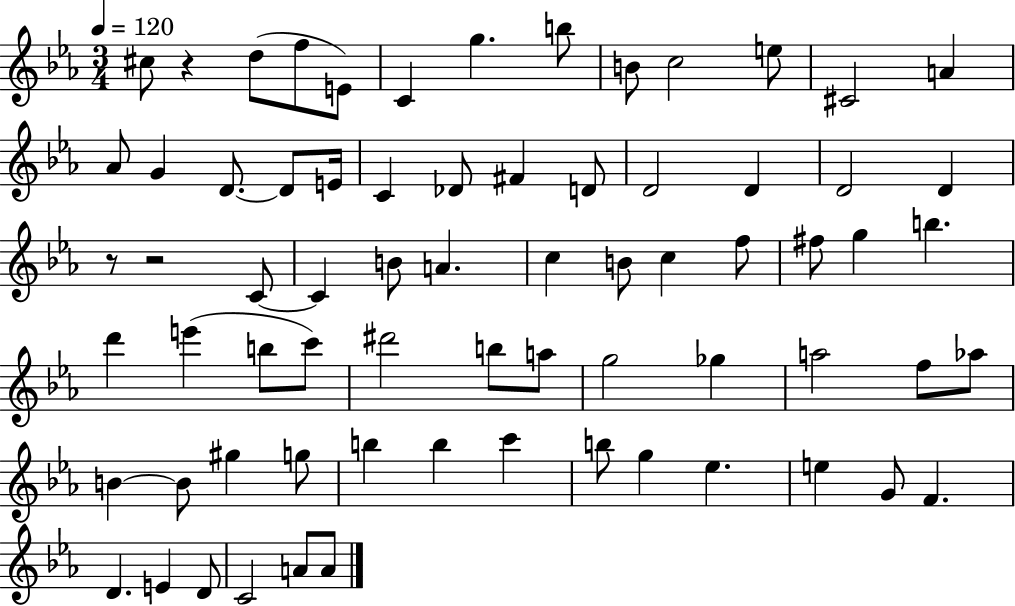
{
  \clef treble
  \numericTimeSignature
  \time 3/4
  \key ees \major
  \tempo 4 = 120
  cis''8 r4 d''8( f''8 e'8) | c'4 g''4. b''8 | b'8 c''2 e''8 | cis'2 a'4 | \break aes'8 g'4 d'8.~ d'8 e'16 | c'4 des'8 fis'4 d'8 | d'2 d'4 | d'2 d'4 | \break r8 r2 c'8~ | c'4 b'8 a'4. | c''4 b'8 c''4 f''8 | fis''8 g''4 b''4. | \break d'''4 e'''4( b''8 c'''8) | dis'''2 b''8 a''8 | g''2 ges''4 | a''2 f''8 aes''8 | \break b'4~ b'8 gis''4 g''8 | b''4 b''4 c'''4 | b''8 g''4 ees''4. | e''4 g'8 f'4. | \break d'4. e'4 d'8 | c'2 a'8 a'8 | \bar "|."
}